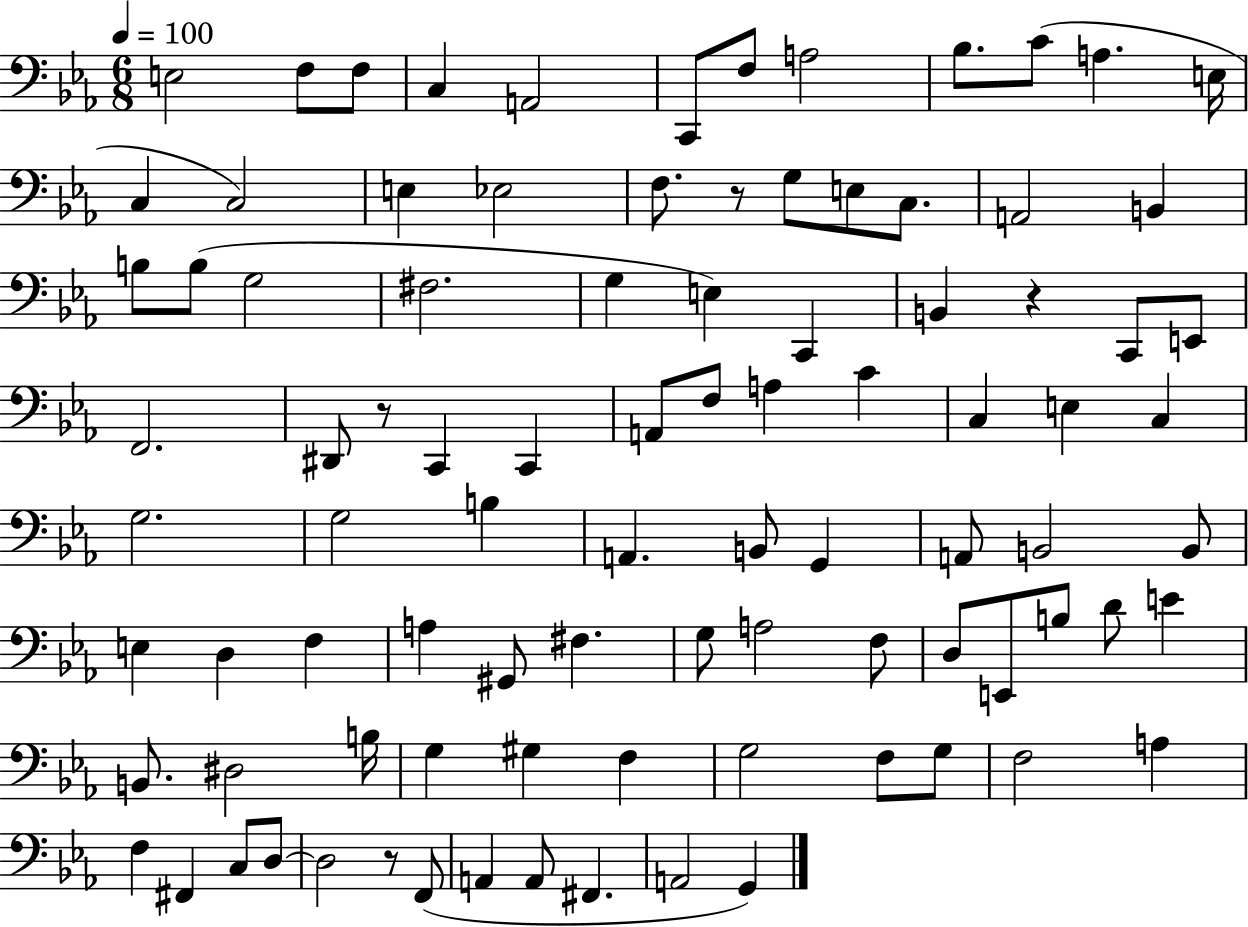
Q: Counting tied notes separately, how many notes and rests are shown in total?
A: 92